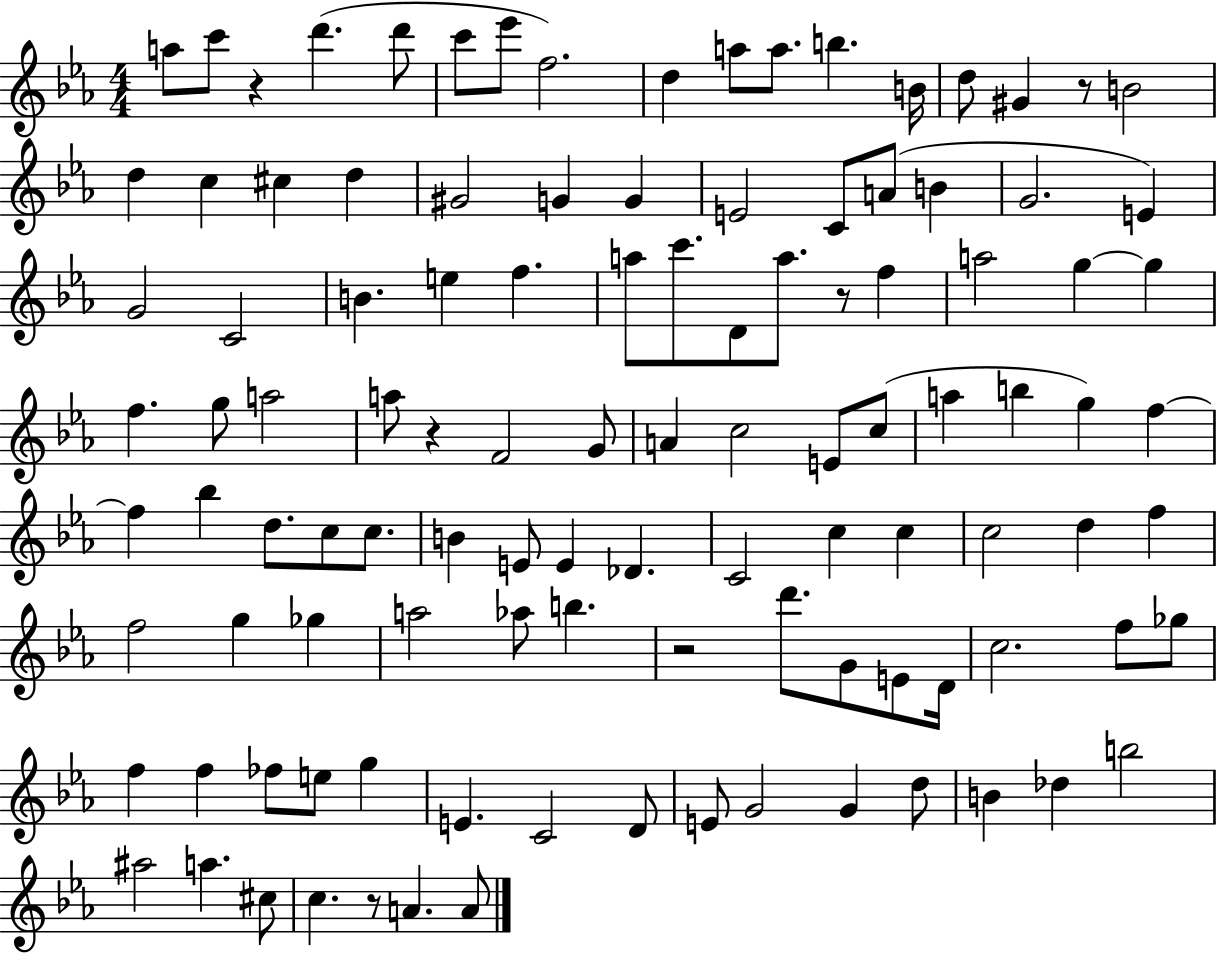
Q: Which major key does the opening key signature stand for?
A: Eb major